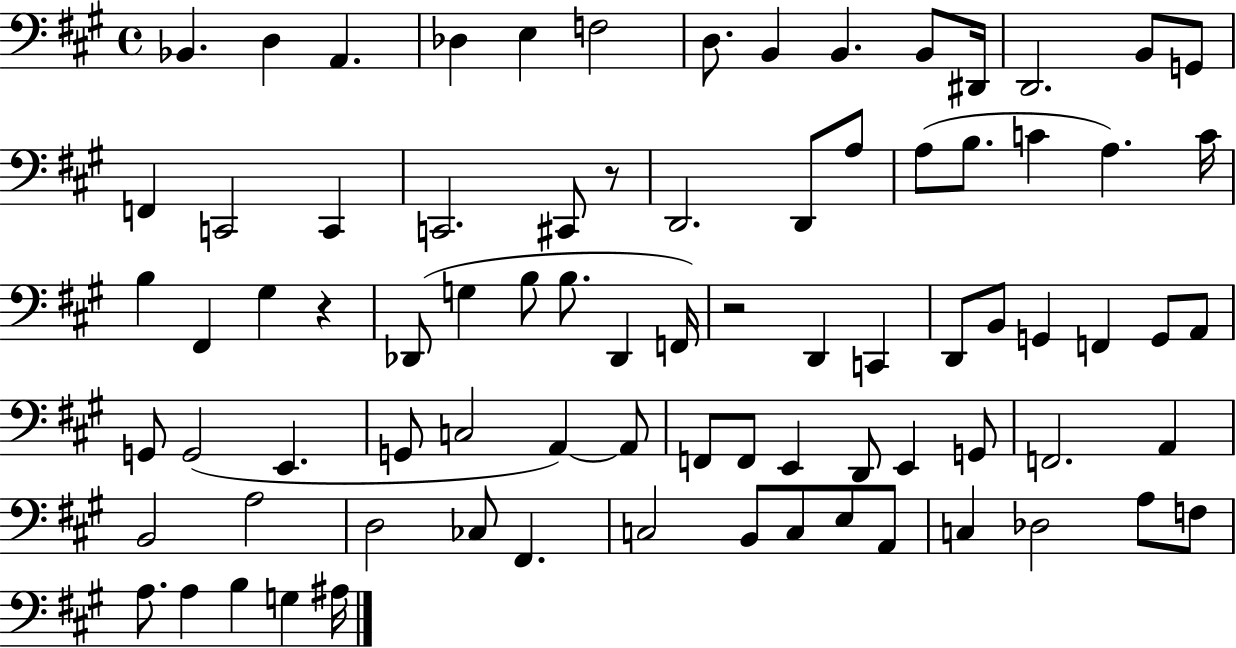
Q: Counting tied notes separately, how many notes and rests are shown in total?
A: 81